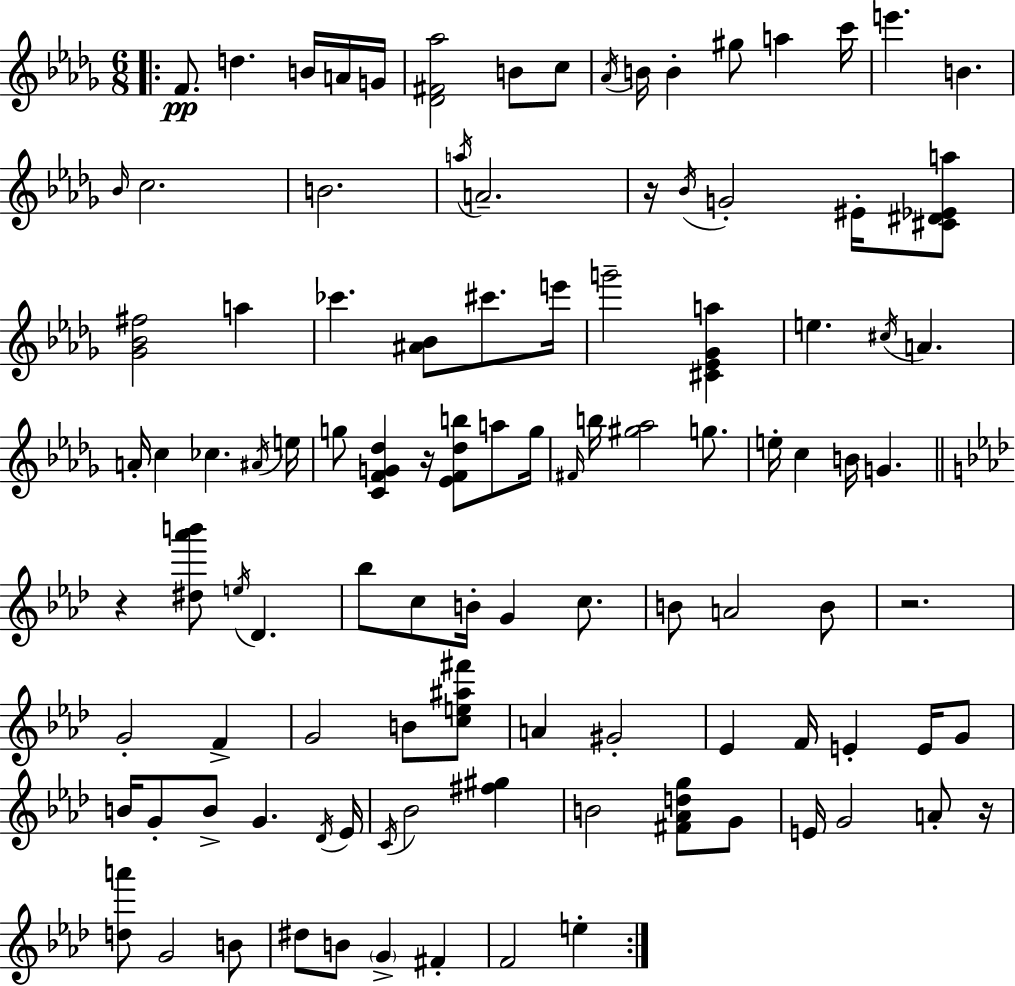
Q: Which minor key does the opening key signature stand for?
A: Bb minor